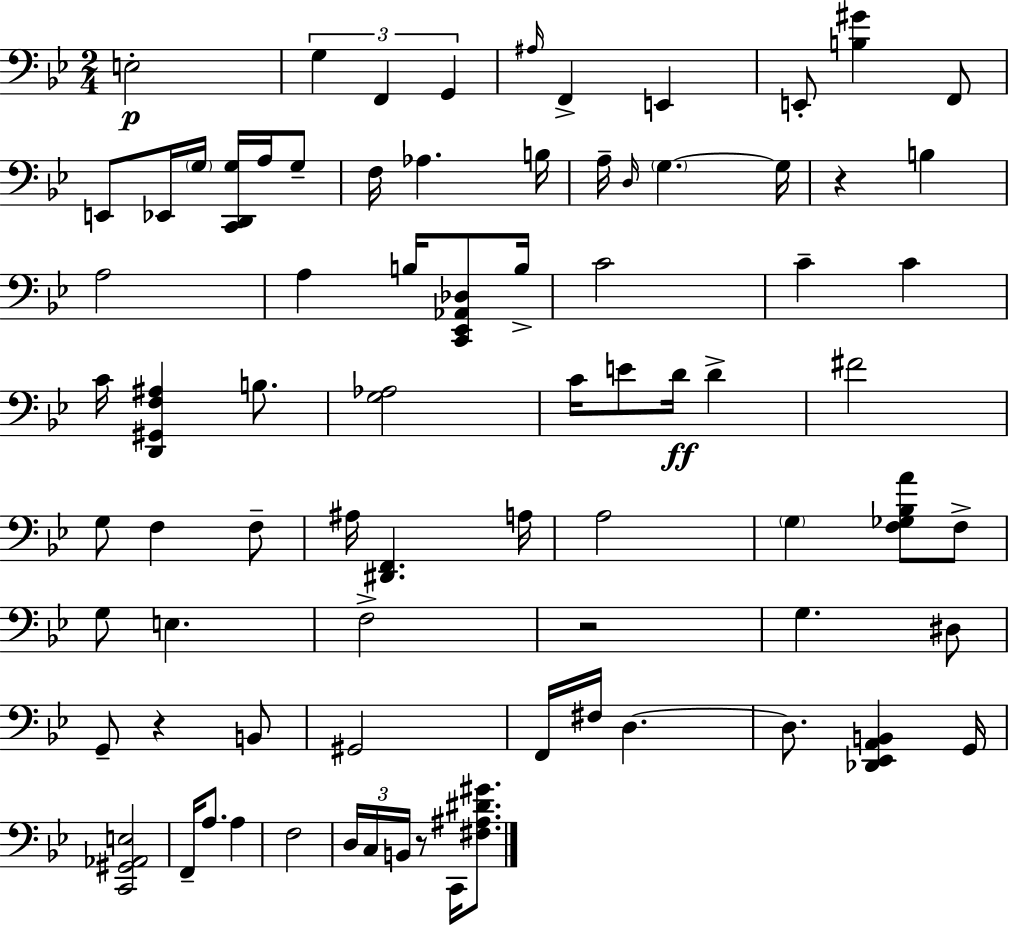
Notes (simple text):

E3/h 3(G3/q F2/q G2/q) {A#3/s} F2/q E2/q E2/e [B3,G#4]/q F2/e E2/e Eb2/s G3/s [C2,D2,G3]/s A3/s G3/e F3/s Ab3/q. B3/s A3/s {D3/s} G3/q. G3/s R/q B3/q A3/h A3/q B3/s [C2,Eb2,Ab2,Db3]/e B3/s C4/h C4/q C4/q C4/s [D2,G#2,F3,A#3]/q B3/e. [G3,Ab3]/h C4/s E4/e D4/s D4/q F#4/h G3/e F3/q F3/e A#3/s [D#2,F2]/q. A3/s A3/h G3/q [F3,Gb3,Bb3,A4]/e F3/e G3/e E3/q. F3/h R/h G3/q. D#3/e G2/e R/q B2/e G#2/h F2/s F#3/s D3/q. D3/e. [Db2,Eb2,A2,B2]/q G2/s [C2,G#2,Ab2,E3]/h F2/s A3/e. A3/q F3/h 3(D3/s C3/s B2/s) R/e C2/s [F#3,A#3,D#4,G#4]/e.